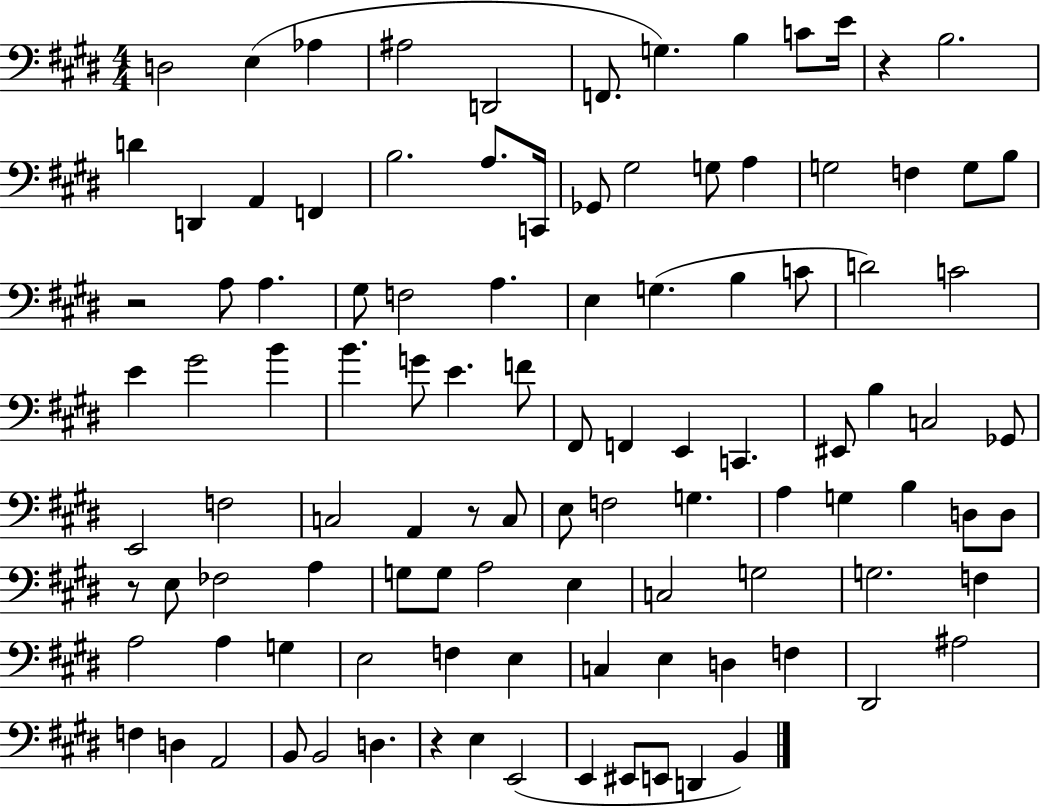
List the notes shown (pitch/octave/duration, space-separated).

D3/h E3/q Ab3/q A#3/h D2/h F2/e. G3/q. B3/q C4/e E4/s R/q B3/h. D4/q D2/q A2/q F2/q B3/h. A3/e. C2/s Gb2/e G#3/h G3/e A3/q G3/h F3/q G3/e B3/e R/h A3/e A3/q. G#3/e F3/h A3/q. E3/q G3/q. B3/q C4/e D4/h C4/h E4/q G#4/h B4/q B4/q. G4/e E4/q. F4/e F#2/e F2/q E2/q C2/q. E#2/e B3/q C3/h Gb2/e E2/h F3/h C3/h A2/q R/e C3/e E3/e F3/h G3/q. A3/q G3/q B3/q D3/e D3/e R/e E3/e Fb3/h A3/q G3/e G3/e A3/h E3/q C3/h G3/h G3/h. F3/q A3/h A3/q G3/q E3/h F3/q E3/q C3/q E3/q D3/q F3/q D#2/h A#3/h F3/q D3/q A2/h B2/e B2/h D3/q. R/q E3/q E2/h E2/q E#2/e E2/e D2/q B2/q